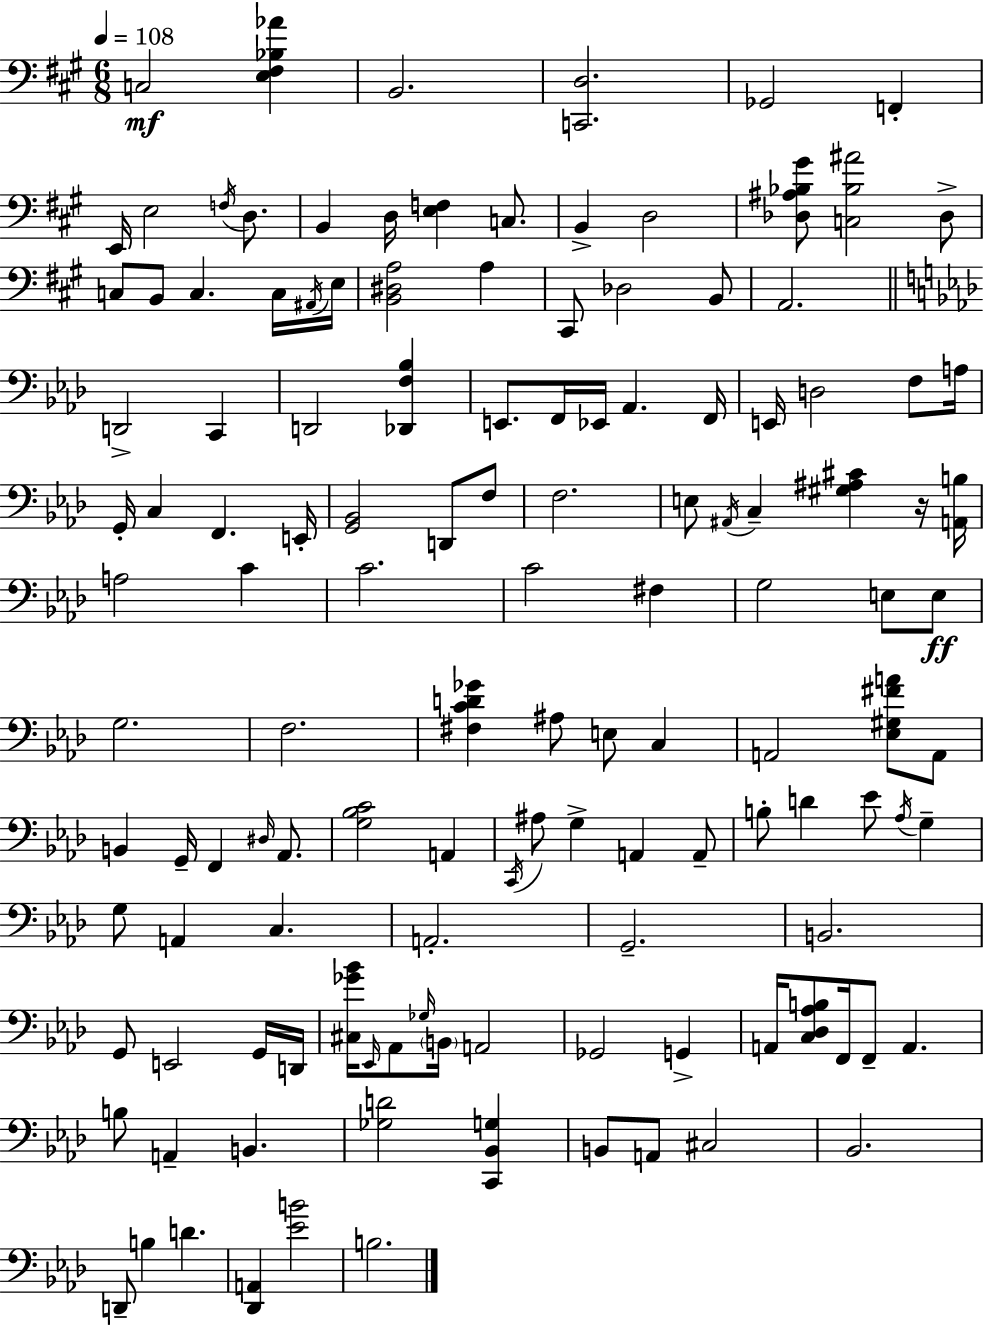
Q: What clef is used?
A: bass